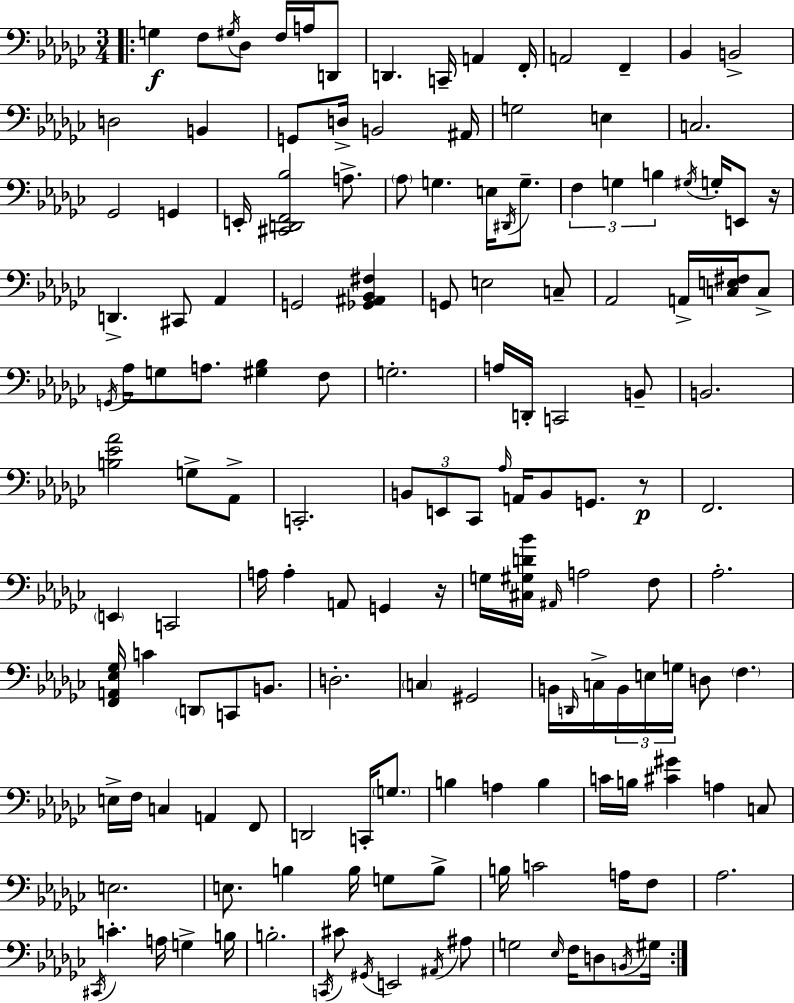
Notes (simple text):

G3/q F3/e {G#3/s} Db3/e F3/s A3/s D2/e D2/q. C2/s A2/q F2/s A2/h F2/q Bb2/q B2/h D3/h B2/q G2/e D3/s B2/h A#2/s G3/h E3/q C3/h. Gb2/h G2/q E2/s [C#2,D2,F2,Bb3]/h A3/e. Ab3/e G3/q. E3/s {D#2/s} G3/e. 3(F3/q G3/q B3/q) {G#3/s} G3/s E2/e R/s D2/q. C#2/e Ab2/q G2/h [Gb2,A#2,Bb2,F#3]/q G2/e E3/h C3/e Ab2/h A2/s [C3,E3,F#3]/s C3/e {G2/s} Ab3/s G3/e A3/e. [G#3,Bb3]/q F3/e G3/h. A3/s D2/s C2/h B2/e B2/h. [B3,Eb4,Ab4]/h G3/e Ab2/e C2/h. 3(B2/e E2/e Cb2/e) {Ab3/s} A2/s B2/e G2/e. R/e F2/h. E2/q C2/h A3/s A3/q A2/e G2/q R/s G3/s [C#3,G#3,D4,Bb4]/s {A#2/s} A3/h F3/e Ab3/h. [F2,A2,Eb3,Gb3]/s C4/q D2/e C2/e B2/e. D3/h. C3/q G#2/h B2/s {D2/s} C3/s 3(B2/s E3/s G3/s) D3/e F3/q. E3/s F3/s C3/q A2/q F2/e D2/h C2/s G3/e. B3/q A3/q B3/q C4/s B3/s [C#4,G#4]/q A3/q C3/e E3/h. E3/e. B3/q B3/s G3/e B3/e B3/s C4/h A3/s F3/e Ab3/h. {C#2/s} C4/q. A3/s G3/q B3/s B3/h. {C2/s} C#4/e {G#2/s} E2/h {A#2/s} A#3/e G3/h {Eb3/s} F3/s D3/e {B2/s} G#3/s